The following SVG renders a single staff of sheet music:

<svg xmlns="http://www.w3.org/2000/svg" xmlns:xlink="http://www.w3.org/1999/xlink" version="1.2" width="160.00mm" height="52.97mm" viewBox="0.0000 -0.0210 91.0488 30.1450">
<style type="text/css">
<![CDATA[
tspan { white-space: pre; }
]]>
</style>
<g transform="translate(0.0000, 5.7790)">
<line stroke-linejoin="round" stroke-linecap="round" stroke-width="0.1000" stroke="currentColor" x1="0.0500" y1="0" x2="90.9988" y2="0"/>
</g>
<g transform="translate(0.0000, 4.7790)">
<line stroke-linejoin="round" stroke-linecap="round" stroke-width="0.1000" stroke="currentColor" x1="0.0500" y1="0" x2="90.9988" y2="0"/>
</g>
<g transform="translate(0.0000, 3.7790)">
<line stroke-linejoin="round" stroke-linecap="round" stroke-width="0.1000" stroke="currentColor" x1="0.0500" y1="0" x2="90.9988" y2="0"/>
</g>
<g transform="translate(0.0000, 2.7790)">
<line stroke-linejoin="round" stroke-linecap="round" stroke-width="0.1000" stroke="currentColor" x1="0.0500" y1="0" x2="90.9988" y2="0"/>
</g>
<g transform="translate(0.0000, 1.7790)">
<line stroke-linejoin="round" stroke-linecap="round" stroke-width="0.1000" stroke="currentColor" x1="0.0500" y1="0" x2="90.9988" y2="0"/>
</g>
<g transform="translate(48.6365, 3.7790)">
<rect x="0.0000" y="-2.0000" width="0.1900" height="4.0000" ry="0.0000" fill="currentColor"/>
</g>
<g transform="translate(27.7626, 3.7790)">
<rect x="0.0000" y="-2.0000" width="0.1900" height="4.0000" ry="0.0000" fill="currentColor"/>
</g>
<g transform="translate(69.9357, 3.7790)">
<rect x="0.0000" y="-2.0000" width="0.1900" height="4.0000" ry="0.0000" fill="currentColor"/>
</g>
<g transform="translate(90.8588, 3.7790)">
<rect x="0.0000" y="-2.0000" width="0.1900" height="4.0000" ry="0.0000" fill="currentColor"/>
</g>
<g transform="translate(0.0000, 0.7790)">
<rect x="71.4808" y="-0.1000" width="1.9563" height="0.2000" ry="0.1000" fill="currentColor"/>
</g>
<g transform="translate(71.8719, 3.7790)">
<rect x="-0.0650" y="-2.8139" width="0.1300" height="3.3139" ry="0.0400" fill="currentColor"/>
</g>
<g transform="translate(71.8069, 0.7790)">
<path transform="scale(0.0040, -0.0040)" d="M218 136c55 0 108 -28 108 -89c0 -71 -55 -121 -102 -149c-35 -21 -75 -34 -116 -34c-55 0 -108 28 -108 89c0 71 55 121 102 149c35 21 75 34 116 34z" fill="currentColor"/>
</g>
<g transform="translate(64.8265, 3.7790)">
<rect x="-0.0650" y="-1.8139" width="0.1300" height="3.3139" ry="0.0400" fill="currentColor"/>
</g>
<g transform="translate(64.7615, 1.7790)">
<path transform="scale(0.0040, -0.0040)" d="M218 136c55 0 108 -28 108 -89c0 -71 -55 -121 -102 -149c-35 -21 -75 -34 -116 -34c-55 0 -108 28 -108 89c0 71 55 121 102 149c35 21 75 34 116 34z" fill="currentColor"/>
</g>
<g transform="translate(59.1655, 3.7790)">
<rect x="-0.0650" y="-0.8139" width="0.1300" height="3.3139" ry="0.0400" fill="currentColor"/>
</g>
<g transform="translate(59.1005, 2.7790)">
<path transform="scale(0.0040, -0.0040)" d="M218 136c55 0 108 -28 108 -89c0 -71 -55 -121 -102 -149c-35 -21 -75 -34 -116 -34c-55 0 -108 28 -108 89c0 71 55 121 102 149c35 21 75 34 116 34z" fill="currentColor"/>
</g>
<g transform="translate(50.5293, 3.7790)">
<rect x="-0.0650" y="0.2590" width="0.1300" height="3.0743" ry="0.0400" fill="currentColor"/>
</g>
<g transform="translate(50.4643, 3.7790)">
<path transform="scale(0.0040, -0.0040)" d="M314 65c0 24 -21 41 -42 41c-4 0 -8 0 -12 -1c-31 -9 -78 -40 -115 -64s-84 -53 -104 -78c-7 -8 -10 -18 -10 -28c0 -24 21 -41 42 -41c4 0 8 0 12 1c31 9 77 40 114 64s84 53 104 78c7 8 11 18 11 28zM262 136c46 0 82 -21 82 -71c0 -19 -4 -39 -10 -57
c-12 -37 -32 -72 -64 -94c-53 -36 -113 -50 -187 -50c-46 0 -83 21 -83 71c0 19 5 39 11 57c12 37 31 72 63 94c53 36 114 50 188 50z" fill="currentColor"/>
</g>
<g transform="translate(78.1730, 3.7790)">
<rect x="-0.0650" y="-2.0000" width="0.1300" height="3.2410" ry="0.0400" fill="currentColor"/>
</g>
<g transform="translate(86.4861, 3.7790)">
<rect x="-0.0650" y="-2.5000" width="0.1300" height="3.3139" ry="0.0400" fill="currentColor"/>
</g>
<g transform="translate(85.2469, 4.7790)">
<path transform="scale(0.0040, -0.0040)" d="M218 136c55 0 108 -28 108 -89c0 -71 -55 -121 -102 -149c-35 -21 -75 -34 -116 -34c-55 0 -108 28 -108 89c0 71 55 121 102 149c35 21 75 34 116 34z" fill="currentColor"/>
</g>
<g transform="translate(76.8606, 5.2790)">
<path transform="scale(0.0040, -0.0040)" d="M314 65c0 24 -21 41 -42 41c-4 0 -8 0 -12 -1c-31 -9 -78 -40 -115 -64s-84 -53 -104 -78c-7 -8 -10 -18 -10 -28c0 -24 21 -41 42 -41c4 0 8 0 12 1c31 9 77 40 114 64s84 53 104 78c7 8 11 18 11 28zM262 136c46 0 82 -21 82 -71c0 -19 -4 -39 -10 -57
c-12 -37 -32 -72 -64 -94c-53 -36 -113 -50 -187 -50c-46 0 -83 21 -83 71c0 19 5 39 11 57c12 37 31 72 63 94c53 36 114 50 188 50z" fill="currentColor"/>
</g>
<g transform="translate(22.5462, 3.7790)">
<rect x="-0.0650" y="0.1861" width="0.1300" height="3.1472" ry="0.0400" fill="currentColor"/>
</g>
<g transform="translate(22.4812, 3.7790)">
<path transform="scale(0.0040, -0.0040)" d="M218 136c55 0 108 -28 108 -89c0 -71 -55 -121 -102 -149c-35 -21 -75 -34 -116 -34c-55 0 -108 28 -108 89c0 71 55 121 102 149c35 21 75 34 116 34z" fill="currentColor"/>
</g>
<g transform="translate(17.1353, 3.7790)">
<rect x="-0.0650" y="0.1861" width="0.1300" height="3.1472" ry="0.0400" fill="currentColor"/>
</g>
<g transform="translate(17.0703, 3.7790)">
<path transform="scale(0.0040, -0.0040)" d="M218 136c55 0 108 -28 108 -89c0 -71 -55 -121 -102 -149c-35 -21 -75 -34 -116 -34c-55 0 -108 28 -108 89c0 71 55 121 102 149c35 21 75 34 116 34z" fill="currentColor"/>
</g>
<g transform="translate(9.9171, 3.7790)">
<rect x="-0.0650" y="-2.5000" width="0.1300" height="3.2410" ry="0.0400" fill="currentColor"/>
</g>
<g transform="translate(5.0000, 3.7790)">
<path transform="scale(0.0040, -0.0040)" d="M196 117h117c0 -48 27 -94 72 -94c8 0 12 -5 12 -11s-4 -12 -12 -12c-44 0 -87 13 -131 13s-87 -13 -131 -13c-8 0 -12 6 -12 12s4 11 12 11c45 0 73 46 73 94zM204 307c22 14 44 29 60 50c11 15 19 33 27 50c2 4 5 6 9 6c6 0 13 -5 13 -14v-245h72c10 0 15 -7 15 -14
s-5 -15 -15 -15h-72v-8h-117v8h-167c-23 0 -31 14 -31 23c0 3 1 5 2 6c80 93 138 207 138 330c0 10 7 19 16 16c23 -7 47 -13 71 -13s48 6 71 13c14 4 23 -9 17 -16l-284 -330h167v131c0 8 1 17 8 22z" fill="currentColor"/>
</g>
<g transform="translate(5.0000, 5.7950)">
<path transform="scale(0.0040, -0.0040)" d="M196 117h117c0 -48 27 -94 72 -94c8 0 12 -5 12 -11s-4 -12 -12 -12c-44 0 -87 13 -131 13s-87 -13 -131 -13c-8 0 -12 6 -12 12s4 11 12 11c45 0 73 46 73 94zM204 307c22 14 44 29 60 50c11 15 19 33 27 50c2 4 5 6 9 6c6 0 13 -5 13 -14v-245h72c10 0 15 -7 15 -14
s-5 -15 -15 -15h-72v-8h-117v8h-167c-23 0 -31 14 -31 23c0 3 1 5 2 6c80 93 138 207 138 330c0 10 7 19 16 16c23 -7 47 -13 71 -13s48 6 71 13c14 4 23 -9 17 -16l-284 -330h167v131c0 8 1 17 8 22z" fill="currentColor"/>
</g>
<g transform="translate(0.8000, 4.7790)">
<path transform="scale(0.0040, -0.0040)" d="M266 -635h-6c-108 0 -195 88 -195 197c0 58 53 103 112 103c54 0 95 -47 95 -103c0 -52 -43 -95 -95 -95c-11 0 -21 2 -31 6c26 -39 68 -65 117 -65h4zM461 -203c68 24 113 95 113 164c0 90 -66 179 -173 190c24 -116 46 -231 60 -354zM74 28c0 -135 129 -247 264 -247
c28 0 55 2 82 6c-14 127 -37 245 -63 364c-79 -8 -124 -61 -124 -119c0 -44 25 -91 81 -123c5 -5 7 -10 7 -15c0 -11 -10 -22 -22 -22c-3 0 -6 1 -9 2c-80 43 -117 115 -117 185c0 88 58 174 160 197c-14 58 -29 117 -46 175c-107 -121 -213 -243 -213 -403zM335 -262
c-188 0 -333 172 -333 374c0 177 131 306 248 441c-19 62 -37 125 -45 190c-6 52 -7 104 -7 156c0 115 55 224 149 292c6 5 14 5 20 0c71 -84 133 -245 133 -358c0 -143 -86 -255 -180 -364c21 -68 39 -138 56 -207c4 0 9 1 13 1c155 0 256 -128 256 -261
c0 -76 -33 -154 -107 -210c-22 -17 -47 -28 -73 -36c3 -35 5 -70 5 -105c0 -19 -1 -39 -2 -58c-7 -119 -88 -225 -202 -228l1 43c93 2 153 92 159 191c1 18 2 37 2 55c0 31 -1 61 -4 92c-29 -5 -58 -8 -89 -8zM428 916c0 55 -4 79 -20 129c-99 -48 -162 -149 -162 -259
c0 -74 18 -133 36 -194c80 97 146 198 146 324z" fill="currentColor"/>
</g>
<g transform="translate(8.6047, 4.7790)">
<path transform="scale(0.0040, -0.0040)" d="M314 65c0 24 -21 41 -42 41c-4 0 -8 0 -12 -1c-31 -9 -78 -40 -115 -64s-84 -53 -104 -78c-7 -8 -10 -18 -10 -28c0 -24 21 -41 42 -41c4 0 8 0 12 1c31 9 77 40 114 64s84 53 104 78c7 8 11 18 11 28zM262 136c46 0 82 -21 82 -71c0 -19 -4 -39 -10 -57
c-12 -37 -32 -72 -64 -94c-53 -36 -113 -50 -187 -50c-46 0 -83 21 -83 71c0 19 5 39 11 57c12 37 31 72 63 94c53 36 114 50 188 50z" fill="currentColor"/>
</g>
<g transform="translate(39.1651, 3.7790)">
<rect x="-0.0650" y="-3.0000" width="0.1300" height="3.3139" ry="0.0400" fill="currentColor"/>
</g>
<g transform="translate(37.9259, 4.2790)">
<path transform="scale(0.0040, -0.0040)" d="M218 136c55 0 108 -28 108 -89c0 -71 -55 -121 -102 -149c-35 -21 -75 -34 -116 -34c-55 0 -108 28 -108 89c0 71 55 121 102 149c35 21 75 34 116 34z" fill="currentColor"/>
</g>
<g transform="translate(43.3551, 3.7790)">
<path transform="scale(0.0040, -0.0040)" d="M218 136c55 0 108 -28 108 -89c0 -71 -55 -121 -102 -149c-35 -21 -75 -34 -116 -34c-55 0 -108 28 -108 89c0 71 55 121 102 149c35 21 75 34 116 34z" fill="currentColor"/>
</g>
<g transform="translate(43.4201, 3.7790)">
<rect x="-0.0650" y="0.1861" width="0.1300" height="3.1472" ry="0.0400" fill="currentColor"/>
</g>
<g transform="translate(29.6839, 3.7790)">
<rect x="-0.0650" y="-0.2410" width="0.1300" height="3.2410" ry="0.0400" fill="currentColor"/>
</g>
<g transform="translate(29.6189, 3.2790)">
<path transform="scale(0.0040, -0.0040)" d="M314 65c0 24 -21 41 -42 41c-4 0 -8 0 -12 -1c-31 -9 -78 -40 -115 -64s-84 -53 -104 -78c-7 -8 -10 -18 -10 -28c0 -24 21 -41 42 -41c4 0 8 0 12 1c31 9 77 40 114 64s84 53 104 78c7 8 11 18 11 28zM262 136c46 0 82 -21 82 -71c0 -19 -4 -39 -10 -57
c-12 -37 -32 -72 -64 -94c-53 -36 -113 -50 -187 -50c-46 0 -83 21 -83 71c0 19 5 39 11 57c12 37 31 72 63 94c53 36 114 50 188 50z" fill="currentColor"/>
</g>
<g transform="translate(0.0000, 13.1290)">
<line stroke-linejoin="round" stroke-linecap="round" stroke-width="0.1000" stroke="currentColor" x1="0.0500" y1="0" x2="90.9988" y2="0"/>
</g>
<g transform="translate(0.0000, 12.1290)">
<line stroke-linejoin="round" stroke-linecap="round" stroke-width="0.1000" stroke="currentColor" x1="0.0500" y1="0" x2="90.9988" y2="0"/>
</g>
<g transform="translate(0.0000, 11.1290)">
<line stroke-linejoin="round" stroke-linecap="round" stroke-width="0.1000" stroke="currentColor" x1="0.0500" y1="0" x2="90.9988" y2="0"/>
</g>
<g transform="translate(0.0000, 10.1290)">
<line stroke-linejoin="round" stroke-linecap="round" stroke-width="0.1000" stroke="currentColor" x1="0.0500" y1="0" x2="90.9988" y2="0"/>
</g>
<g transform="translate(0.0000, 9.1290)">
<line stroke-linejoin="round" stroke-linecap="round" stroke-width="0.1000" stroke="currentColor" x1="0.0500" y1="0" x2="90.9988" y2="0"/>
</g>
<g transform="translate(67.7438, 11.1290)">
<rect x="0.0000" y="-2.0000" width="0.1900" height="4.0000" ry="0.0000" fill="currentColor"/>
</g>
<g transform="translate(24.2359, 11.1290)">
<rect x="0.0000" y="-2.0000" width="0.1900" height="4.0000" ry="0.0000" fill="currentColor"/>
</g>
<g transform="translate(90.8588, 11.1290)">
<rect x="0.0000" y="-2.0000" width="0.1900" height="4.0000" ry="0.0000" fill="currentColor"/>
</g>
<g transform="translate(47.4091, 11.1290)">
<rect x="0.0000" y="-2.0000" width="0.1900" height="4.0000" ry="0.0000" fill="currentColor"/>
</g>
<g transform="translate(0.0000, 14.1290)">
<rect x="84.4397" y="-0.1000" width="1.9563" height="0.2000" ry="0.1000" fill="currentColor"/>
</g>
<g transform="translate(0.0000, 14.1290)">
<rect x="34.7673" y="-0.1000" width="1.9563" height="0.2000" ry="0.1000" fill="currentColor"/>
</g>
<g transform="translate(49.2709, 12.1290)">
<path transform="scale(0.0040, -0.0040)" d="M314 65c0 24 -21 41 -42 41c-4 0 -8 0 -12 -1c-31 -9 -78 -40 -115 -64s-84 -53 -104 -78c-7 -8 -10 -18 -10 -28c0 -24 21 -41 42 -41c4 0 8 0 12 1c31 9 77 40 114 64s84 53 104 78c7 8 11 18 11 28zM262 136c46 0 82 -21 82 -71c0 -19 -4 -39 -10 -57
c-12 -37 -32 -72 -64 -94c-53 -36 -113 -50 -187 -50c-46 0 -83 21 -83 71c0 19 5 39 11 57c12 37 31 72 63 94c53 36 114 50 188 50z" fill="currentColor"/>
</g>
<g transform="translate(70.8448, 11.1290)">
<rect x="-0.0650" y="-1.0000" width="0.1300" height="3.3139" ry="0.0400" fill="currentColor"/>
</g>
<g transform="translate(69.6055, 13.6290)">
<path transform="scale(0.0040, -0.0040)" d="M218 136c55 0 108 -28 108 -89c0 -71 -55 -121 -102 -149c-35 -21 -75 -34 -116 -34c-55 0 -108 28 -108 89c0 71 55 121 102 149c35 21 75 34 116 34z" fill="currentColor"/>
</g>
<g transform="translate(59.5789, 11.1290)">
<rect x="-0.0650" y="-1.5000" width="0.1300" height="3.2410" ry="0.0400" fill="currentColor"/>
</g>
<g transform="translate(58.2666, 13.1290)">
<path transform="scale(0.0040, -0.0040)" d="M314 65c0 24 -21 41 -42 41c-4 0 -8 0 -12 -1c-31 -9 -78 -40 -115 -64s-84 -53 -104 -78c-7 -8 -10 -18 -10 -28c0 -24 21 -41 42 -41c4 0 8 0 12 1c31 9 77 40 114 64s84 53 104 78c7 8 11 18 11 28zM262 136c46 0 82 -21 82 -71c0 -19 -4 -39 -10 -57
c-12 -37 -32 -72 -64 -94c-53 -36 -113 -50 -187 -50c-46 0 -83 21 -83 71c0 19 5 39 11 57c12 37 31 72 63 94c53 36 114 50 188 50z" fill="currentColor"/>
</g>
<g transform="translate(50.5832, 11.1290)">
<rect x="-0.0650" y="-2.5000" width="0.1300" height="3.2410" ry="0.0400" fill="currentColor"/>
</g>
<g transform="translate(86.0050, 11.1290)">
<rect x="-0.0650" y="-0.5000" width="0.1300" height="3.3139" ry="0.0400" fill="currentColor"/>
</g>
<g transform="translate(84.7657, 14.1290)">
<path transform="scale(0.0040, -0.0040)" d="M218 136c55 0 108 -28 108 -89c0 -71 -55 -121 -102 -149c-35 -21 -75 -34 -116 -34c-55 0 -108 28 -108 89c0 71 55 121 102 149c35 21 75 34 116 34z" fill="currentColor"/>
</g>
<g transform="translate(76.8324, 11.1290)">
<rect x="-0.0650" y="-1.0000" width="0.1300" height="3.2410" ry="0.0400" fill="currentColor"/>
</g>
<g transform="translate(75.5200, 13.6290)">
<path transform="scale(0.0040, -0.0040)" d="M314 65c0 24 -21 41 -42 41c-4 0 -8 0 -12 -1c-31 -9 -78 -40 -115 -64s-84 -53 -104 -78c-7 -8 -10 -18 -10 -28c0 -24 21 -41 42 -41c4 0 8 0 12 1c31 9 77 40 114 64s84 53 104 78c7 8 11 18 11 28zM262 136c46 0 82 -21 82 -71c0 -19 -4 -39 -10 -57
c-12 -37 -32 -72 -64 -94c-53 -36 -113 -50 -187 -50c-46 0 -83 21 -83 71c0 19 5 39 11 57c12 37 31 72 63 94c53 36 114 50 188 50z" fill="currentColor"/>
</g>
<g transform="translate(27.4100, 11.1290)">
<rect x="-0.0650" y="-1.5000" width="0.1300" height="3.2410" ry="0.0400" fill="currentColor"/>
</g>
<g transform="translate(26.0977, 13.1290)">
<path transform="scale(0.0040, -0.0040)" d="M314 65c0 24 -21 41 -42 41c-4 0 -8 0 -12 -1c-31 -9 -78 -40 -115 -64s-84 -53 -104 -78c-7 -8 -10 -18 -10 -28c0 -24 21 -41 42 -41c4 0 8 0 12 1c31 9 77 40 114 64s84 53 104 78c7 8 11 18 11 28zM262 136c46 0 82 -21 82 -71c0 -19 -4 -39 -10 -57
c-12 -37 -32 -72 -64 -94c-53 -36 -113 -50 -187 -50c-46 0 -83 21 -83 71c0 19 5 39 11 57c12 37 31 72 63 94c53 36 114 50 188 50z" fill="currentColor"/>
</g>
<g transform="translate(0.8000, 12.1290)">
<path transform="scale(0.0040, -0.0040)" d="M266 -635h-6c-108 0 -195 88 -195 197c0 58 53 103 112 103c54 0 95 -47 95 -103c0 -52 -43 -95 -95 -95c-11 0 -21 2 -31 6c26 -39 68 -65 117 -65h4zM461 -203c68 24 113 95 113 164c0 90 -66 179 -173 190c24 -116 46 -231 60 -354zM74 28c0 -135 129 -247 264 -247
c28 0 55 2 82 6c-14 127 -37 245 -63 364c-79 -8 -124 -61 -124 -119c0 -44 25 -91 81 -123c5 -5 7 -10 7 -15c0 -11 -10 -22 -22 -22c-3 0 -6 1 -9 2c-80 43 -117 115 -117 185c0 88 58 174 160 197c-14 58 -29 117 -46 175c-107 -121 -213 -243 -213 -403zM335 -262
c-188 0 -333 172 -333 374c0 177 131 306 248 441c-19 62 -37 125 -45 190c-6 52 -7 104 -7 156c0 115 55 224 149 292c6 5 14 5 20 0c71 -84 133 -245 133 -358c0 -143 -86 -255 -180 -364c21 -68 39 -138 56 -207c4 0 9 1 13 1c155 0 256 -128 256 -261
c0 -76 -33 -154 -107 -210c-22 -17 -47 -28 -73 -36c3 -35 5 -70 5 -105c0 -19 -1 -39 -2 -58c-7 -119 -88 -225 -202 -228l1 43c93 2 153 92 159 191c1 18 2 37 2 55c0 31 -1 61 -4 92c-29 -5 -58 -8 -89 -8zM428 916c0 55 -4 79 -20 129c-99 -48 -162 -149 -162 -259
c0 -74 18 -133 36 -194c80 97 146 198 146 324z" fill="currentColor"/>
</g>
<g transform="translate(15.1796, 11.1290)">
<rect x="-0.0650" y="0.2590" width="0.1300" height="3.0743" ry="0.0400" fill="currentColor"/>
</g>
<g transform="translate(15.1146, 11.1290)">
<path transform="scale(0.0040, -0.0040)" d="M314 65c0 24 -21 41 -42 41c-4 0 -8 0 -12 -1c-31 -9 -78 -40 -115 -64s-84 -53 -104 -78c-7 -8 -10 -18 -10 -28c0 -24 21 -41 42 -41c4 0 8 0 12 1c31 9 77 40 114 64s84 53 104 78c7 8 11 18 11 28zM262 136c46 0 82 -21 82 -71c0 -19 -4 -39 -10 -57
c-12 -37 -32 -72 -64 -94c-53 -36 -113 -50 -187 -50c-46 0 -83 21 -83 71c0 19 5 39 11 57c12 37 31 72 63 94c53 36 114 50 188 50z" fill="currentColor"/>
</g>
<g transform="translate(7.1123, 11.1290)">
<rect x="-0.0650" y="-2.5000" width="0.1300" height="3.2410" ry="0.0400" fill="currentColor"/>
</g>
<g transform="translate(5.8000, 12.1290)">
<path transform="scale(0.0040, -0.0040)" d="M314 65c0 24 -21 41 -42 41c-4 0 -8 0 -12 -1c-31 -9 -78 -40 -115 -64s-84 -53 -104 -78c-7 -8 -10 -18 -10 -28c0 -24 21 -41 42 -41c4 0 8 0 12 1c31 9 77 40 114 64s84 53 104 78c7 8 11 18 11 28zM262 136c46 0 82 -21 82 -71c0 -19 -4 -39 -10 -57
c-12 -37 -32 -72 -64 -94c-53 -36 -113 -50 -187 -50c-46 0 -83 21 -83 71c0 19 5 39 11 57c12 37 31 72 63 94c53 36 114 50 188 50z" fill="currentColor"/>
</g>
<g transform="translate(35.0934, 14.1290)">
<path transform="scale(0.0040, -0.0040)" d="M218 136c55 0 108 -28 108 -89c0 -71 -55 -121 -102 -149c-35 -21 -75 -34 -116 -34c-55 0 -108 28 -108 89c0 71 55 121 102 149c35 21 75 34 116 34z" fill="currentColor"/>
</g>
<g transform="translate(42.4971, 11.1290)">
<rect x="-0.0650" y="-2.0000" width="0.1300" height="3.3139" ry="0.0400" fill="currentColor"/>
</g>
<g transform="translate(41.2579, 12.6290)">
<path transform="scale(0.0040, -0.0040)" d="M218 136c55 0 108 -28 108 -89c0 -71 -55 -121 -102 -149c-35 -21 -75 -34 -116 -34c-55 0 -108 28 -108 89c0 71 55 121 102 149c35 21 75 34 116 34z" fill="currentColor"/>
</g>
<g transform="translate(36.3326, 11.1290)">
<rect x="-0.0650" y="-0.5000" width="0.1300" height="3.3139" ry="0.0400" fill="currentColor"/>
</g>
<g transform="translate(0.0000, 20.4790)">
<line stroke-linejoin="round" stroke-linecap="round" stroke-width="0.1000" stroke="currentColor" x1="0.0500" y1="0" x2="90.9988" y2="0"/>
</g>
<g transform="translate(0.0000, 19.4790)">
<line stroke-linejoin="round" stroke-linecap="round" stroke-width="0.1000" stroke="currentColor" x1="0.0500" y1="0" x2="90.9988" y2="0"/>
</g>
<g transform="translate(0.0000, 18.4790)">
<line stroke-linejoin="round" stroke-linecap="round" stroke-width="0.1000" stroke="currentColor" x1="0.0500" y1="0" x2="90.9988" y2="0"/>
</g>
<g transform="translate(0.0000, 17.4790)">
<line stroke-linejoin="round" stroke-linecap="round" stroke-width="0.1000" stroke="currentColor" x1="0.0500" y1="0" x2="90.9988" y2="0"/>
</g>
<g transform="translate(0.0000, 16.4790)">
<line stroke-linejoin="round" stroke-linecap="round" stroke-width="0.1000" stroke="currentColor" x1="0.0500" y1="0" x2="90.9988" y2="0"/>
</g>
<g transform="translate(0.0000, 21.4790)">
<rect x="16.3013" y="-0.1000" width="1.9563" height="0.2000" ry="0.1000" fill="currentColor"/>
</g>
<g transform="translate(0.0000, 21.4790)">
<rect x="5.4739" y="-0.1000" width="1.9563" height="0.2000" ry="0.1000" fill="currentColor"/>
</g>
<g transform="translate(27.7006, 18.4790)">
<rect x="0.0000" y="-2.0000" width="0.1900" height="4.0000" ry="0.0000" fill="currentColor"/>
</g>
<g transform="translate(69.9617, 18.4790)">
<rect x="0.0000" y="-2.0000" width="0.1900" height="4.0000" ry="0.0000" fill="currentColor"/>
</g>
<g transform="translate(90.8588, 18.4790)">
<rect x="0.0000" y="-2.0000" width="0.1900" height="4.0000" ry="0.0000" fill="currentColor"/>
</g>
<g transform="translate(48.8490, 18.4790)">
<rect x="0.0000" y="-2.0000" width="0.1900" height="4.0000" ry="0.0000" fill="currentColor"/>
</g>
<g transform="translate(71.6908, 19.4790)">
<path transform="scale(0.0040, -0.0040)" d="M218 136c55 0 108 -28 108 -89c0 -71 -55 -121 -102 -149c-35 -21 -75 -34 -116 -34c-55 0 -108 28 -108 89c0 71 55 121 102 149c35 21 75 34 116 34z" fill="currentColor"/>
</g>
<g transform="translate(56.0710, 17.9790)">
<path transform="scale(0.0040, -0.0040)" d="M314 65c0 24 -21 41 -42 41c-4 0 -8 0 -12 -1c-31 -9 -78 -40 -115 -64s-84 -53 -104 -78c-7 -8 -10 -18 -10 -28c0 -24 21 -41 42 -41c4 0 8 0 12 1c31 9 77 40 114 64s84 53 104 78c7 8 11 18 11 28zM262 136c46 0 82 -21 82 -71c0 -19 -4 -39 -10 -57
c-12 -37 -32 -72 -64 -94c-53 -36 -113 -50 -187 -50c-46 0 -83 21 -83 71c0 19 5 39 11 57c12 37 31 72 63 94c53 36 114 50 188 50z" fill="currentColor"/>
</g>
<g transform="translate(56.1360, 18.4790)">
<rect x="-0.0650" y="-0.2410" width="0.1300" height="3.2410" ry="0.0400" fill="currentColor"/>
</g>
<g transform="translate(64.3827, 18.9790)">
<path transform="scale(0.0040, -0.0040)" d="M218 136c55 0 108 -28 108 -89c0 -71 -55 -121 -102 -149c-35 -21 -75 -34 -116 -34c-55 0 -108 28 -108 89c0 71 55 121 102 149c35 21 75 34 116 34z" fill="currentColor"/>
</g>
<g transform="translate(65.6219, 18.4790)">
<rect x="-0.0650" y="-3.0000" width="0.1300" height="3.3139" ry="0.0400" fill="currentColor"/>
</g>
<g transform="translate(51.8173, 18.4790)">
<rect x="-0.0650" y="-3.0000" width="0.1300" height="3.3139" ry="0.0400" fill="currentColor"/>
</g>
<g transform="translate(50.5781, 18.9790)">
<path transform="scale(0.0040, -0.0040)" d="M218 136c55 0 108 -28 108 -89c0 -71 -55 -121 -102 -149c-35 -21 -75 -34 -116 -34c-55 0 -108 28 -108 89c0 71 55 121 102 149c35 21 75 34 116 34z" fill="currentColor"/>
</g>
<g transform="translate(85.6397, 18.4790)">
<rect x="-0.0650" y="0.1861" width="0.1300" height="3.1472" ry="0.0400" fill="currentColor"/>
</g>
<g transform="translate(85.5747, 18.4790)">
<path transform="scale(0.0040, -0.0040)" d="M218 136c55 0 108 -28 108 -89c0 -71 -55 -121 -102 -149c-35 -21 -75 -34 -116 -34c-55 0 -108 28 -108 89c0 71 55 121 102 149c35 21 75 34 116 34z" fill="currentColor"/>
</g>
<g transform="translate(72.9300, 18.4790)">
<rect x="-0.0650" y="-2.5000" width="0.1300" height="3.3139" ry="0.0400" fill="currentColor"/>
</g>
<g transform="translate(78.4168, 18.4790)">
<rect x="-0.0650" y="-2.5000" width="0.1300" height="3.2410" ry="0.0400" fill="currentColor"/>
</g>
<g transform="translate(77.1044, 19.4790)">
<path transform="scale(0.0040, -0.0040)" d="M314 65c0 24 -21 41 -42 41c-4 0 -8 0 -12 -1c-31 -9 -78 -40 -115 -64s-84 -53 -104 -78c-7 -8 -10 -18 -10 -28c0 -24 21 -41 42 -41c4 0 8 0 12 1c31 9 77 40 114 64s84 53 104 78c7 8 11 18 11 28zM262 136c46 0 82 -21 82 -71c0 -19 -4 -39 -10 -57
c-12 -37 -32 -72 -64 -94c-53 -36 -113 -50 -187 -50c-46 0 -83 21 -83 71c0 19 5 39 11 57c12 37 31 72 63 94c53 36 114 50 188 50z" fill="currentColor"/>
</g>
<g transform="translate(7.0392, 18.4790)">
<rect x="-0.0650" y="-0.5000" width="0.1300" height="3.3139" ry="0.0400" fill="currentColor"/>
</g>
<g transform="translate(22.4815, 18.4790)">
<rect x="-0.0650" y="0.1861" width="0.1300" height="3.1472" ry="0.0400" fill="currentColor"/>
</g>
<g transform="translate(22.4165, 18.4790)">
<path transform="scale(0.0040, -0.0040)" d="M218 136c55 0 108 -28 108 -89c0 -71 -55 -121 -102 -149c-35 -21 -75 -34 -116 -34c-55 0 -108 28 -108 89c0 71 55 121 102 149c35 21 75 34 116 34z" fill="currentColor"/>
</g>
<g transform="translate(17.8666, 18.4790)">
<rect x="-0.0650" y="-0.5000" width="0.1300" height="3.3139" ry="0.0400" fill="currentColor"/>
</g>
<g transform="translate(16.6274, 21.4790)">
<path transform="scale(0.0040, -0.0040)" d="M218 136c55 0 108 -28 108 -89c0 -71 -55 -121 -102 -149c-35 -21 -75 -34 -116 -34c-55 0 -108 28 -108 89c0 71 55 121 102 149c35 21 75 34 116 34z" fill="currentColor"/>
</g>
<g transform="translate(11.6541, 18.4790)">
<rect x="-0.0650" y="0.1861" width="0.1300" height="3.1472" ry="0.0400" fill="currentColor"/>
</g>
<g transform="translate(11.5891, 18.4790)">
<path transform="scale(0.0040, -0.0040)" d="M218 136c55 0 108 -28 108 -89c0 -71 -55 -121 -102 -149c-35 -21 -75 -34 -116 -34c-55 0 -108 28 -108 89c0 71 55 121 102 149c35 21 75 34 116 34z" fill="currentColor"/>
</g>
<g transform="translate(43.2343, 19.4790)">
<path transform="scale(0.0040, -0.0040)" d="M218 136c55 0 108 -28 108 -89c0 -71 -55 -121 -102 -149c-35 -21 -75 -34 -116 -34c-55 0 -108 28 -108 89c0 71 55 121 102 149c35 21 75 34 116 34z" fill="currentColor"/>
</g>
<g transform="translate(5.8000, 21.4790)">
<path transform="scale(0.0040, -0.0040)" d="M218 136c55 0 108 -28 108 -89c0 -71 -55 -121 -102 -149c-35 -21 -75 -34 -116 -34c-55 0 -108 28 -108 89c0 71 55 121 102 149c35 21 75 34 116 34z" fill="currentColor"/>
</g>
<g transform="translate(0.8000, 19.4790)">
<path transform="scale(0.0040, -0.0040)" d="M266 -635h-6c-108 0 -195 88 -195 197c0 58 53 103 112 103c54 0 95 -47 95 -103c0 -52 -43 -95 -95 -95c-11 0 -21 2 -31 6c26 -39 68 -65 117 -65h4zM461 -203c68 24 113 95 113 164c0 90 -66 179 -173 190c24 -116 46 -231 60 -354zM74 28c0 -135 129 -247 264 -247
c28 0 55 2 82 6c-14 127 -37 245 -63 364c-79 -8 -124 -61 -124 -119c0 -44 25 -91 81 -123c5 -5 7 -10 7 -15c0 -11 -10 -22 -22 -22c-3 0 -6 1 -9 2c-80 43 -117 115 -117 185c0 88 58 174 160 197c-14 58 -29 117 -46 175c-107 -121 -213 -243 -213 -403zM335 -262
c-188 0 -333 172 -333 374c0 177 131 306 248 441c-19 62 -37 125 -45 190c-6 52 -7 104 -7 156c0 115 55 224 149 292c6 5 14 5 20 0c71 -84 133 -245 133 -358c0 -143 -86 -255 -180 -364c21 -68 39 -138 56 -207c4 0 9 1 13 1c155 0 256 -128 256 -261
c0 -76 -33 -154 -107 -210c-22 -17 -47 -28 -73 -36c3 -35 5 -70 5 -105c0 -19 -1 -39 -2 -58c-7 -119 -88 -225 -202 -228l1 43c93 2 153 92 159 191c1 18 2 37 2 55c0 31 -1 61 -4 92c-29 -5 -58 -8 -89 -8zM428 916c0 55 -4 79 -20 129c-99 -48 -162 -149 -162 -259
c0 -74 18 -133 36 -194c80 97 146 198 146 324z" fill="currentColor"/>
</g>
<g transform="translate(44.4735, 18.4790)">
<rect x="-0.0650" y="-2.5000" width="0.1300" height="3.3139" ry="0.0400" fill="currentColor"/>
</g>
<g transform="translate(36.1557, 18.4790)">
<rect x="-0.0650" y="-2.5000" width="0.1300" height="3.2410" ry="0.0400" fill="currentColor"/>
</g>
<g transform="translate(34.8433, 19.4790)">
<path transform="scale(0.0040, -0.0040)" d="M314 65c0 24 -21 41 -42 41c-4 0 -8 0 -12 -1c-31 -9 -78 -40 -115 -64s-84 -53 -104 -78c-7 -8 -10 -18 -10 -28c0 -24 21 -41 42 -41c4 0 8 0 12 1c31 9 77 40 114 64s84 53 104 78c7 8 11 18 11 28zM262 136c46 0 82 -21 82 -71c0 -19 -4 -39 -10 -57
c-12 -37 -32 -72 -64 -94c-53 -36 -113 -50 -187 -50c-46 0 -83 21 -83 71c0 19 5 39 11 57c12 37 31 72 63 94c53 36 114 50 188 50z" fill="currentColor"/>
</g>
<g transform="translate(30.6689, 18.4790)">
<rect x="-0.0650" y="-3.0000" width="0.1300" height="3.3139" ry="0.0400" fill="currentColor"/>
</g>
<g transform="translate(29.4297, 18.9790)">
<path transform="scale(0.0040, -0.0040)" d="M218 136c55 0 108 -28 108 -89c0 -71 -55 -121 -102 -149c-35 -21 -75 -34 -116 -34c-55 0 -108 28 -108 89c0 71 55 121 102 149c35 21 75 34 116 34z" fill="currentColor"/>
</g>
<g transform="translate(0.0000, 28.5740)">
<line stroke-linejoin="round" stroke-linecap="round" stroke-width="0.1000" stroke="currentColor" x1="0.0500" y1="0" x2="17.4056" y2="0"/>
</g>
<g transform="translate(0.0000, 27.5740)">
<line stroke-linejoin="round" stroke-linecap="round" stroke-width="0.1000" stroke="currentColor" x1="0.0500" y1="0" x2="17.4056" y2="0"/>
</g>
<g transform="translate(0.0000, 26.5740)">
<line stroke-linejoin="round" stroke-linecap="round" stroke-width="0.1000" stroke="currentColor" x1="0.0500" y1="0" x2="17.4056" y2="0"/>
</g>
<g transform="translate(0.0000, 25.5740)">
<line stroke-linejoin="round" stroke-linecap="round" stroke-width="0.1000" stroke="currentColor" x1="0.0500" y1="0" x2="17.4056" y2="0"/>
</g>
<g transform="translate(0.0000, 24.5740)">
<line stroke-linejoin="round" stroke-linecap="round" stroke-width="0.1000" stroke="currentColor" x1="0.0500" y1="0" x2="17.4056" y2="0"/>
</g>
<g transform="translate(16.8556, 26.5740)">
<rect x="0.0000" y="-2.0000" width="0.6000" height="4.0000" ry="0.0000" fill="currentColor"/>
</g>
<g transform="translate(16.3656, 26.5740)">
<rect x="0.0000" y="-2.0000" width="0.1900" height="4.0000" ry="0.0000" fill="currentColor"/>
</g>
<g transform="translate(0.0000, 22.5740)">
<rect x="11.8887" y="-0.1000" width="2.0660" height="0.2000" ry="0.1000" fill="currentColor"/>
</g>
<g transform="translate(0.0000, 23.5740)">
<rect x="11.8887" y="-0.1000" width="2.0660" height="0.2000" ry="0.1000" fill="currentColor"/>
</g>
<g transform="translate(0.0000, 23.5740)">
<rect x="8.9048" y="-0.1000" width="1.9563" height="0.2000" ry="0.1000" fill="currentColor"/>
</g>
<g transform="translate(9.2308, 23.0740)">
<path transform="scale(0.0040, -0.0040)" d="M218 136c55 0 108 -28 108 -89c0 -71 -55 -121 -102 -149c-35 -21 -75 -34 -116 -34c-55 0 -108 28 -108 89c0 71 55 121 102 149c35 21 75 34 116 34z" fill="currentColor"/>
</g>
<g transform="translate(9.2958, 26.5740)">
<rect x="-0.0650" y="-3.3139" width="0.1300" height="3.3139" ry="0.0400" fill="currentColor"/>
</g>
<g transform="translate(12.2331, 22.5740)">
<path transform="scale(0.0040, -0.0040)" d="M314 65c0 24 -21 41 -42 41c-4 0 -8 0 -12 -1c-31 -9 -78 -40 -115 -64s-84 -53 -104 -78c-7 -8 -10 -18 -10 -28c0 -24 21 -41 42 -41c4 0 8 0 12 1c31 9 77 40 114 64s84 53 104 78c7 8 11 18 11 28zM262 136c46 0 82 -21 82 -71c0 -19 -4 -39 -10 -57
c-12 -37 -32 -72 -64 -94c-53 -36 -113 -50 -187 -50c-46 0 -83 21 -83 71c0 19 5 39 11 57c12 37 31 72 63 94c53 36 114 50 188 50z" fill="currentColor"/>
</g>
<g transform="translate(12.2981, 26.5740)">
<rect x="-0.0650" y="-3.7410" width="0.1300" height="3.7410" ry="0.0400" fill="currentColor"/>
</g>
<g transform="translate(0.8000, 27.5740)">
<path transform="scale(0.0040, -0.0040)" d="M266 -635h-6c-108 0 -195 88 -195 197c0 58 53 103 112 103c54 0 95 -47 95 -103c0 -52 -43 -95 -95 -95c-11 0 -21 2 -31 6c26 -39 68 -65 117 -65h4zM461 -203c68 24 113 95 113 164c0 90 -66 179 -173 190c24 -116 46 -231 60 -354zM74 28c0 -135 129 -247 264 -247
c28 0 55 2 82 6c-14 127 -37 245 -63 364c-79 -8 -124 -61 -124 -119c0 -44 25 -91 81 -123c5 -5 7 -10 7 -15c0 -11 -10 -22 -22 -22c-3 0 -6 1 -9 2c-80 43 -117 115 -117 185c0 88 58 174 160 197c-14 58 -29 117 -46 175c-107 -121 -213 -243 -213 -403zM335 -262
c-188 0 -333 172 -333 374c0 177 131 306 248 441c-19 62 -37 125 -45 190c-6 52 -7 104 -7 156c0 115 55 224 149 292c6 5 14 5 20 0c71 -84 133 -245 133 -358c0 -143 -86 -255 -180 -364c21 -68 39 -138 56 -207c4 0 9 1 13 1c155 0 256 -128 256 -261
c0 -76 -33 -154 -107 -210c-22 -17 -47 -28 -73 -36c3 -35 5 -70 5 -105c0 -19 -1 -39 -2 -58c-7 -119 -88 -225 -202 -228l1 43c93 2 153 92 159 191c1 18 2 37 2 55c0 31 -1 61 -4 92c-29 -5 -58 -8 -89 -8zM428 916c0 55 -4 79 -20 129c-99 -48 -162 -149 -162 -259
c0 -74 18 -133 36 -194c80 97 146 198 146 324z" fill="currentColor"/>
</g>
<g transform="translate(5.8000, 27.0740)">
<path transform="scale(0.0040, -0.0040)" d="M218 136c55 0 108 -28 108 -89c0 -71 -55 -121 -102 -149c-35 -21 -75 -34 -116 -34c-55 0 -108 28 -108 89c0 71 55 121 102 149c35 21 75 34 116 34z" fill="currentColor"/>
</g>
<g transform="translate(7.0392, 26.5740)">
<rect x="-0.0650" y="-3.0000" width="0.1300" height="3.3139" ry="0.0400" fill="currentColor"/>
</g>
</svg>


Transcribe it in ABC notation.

X:1
T:
M:4/4
L:1/8
K:C
G4 B2 B2 | c4 A2 B2 | B4 d2 f2 | a2 F4 G2 |
G4 B4 | E4 C2 F2 | G4 E4 | D2 D4 C2 |
C2 B2 C2 B2 | A2 G4 G2 | A2 c4 A2 | G2 G4 B2 |
A2 b2 c'4 |]